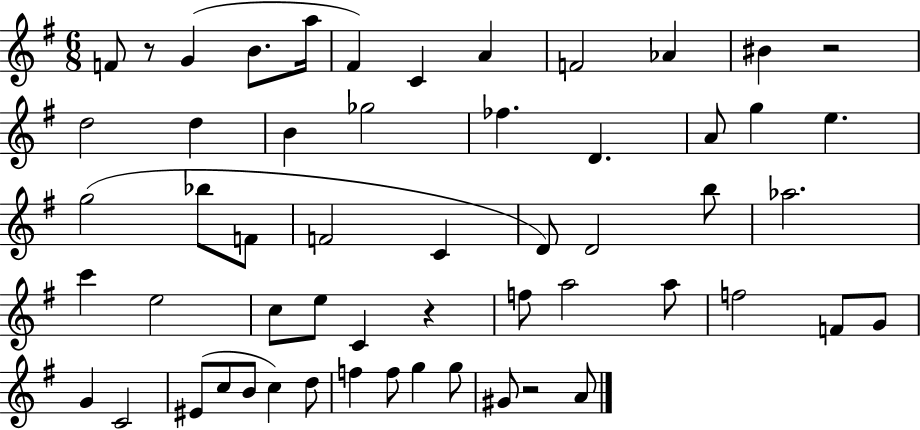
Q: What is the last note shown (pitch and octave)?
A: A4